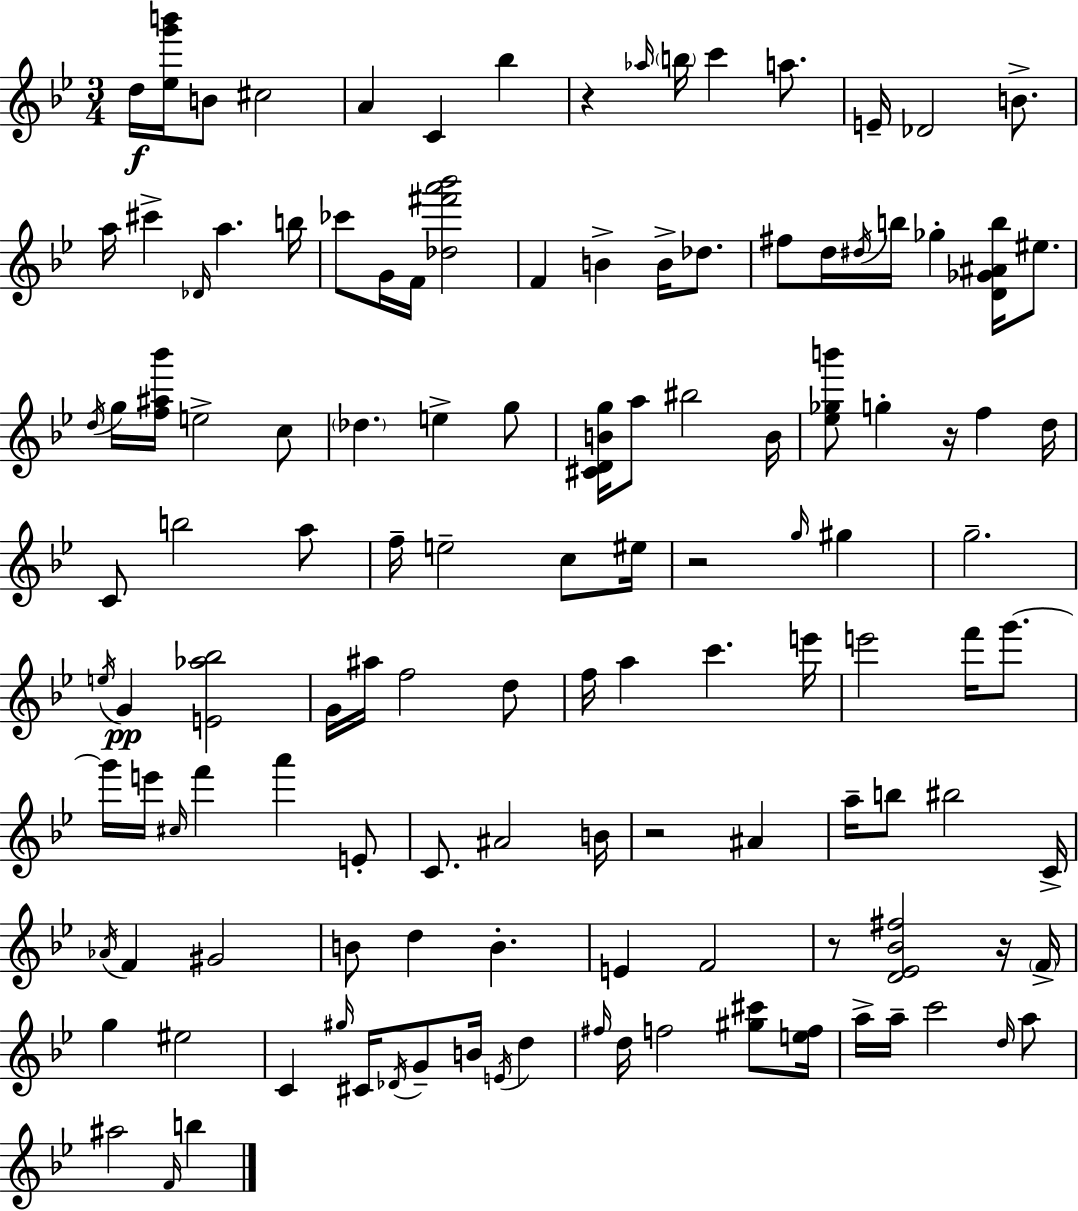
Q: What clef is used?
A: treble